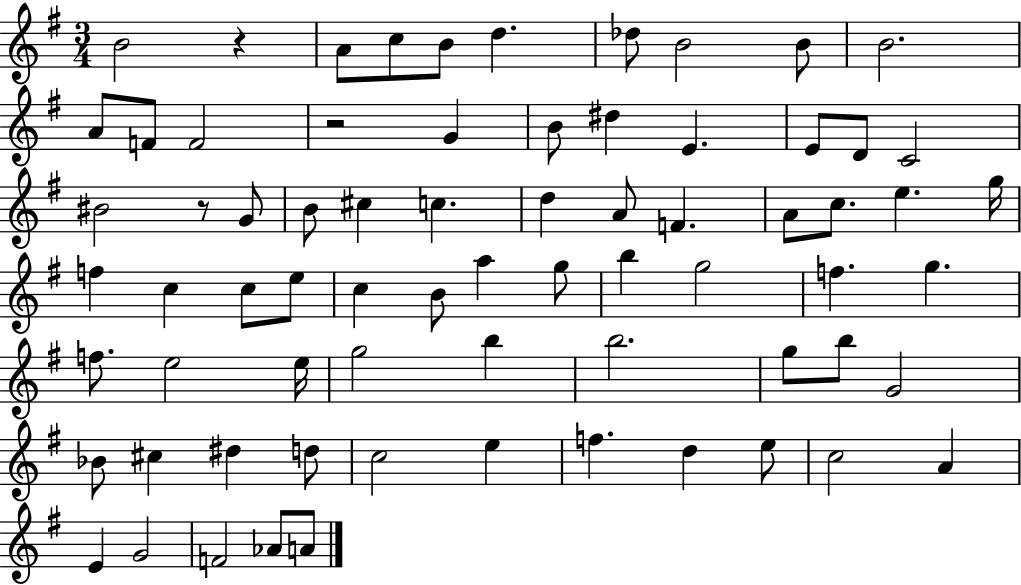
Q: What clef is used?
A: treble